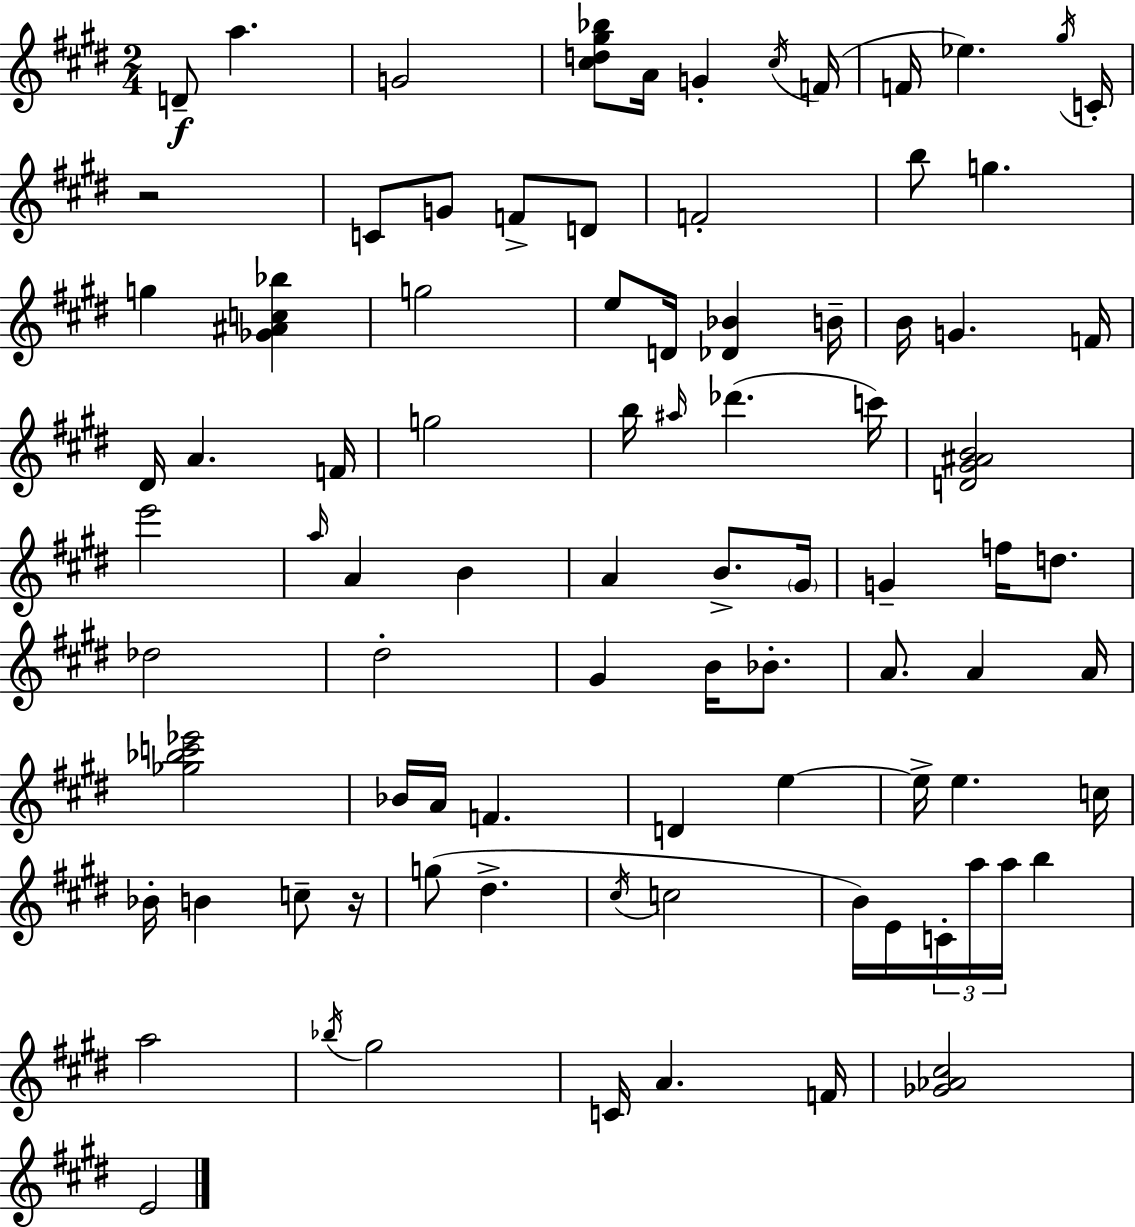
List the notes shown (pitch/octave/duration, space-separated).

D4/e A5/q. G4/h [C#5,D5,G#5,Bb5]/e A4/s G4/q {C#5/s} F4/s F4/s Eb5/q. {G#5/s} C4/s R/h C4/e G4/e F4/e D4/e F4/h B5/e G5/q. G5/q [Gb4,A#4,C5,Bb5]/q G5/h E5/e D4/s [Db4,Bb4]/q B4/s B4/s G4/q. F4/s D#4/s A4/q. F4/s G5/h B5/s {A#5/s} Db6/q. C6/s [D4,G#4,A#4,B4]/h E6/h {A5/s} A4/q B4/q A4/q B4/e. G#4/s G4/q F5/s D5/e. Db5/h D#5/h G#4/q B4/s Bb4/e. A4/e. A4/q A4/s [Gb5,Bb5,C6,Eb6]/h Bb4/s A4/s F4/q. D4/q E5/q E5/s E5/q. C5/s Bb4/s B4/q C5/e R/s G5/e D#5/q. {C#5/s} C5/h B4/s E4/s 3(C4/s A5/s A5/s) B5/q A5/h {Bb5/s} G#5/h C4/s A4/q. F4/s [Gb4,Ab4,C#5]/h E4/h